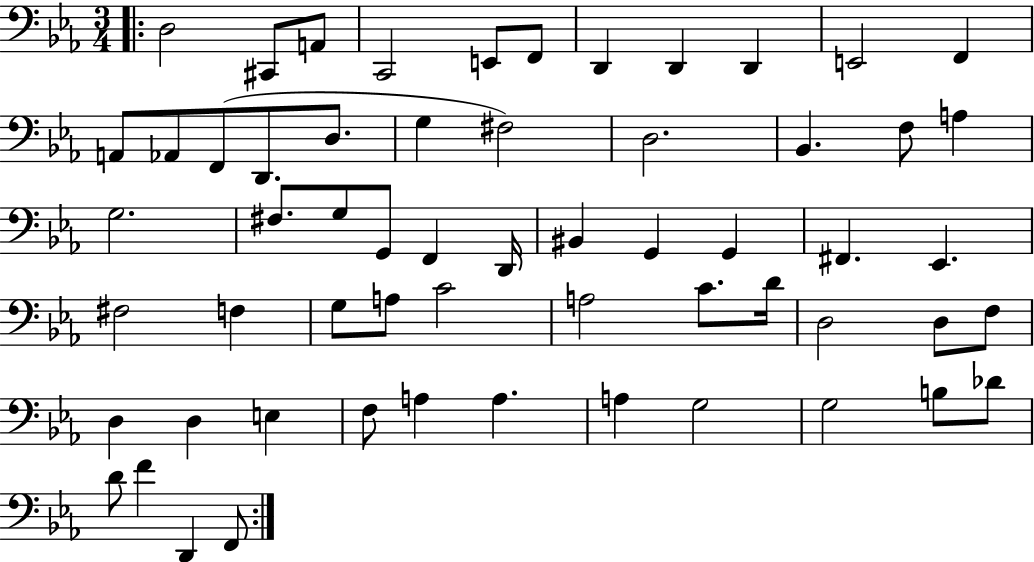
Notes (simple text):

D3/h C#2/e A2/e C2/h E2/e F2/e D2/q D2/q D2/q E2/h F2/q A2/e Ab2/e F2/e D2/e. D3/e. G3/q F#3/h D3/h. Bb2/q. F3/e A3/q G3/h. F#3/e. G3/e G2/e F2/q D2/s B#2/q G2/q G2/q F#2/q. Eb2/q. F#3/h F3/q G3/e A3/e C4/h A3/h C4/e. D4/s D3/h D3/e F3/e D3/q D3/q E3/q F3/e A3/q A3/q. A3/q G3/h G3/h B3/e Db4/e D4/e F4/q D2/q F2/e